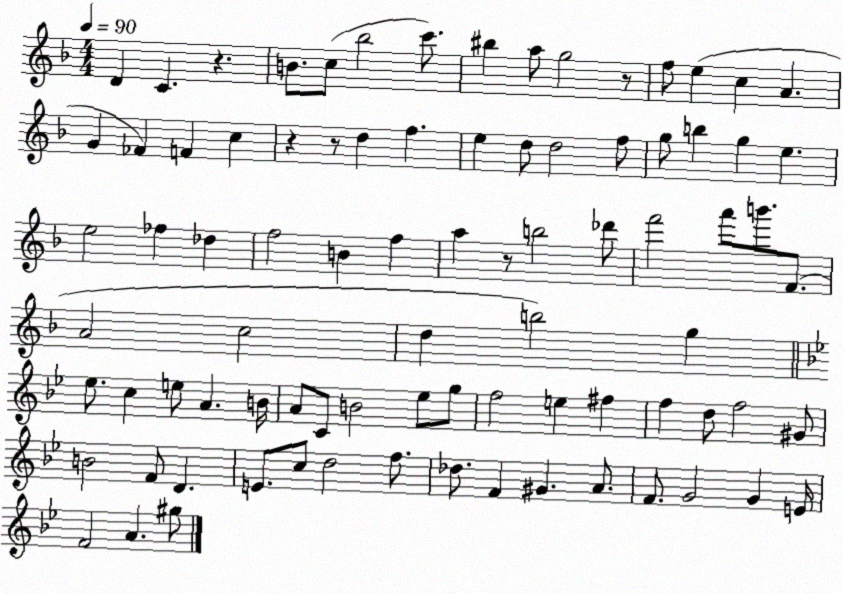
X:1
T:
M:4/4
L:1/8
Q:1/4=90
K:F
D2 C3 z3 | =B3/2 (c _b4 c'3/2) | ^b2 a g4 z | f (e2 c2 A3 |
G2 _F2) =F2 c2 | z2 z d2 f3 | e2 d d4 f | g =b2 g2 e3 |
e4 _f2 _d2 | f4 =B2 f2 | a2 z =b4 _d' | f'4 a' =b'3/2 (F3/2 |
A4 c4 | d2 =b4) g2 ||
K:Bb
e3/2 c2 =e A3 =B/2 | A C =B4 e g | f4 =e2 ^f2 | f2 d f4 ^G |
=B4 F D3 | =E3/2 c d4 f3/2 | _d3/2 F2 ^G3 A3/2 | F3/2 G4 G2 =E/2 |
F4 A3 ^g |]